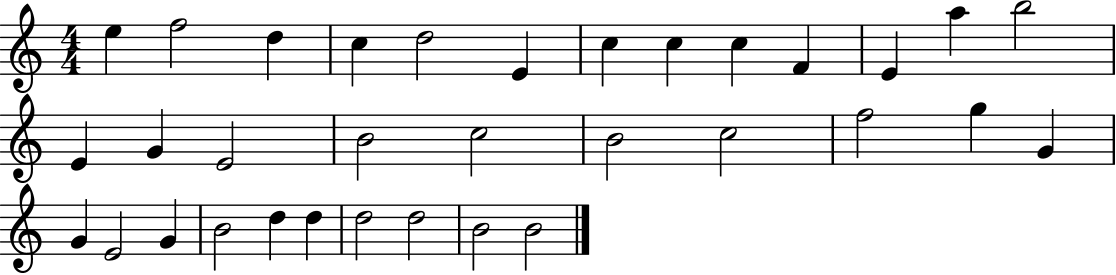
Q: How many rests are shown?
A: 0